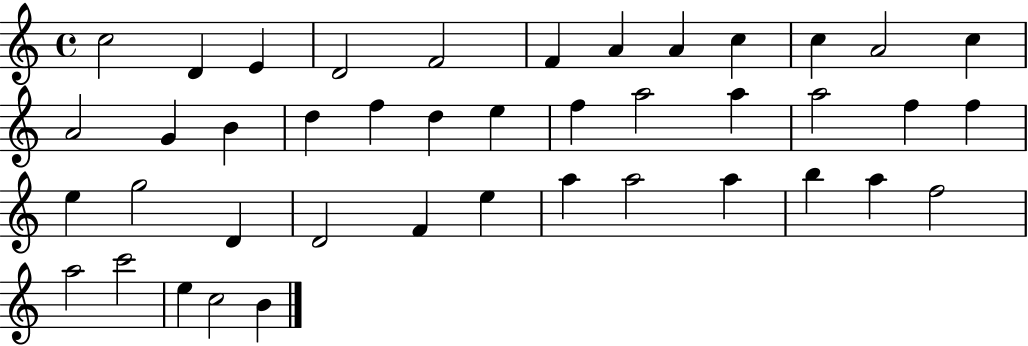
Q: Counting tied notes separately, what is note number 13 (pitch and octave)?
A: A4